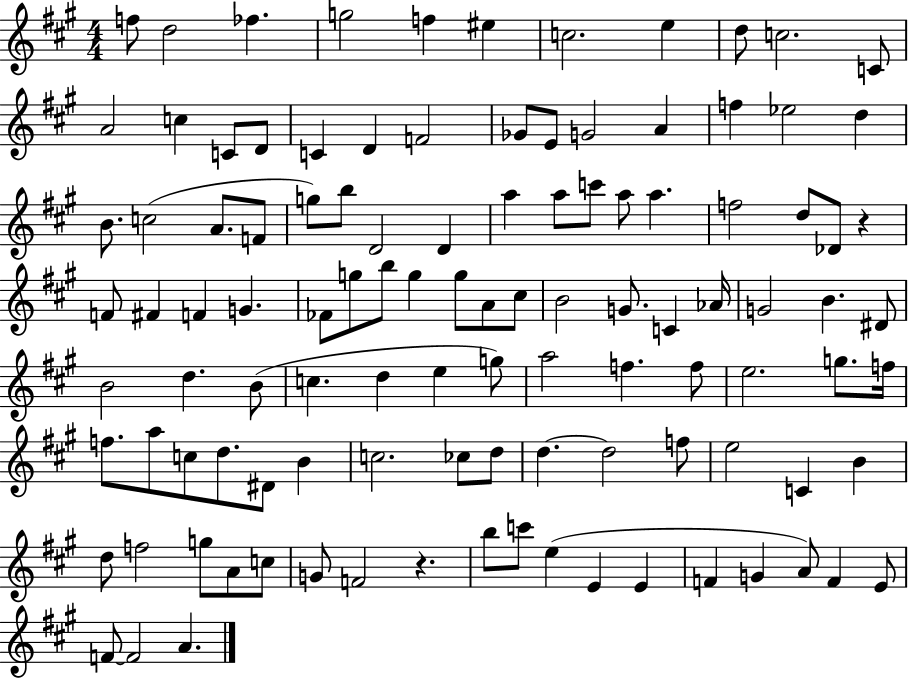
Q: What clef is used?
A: treble